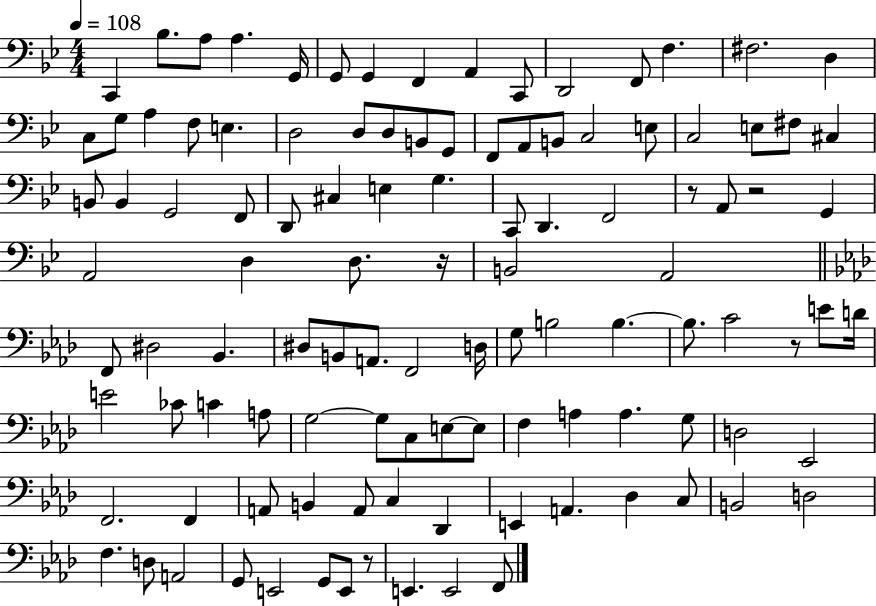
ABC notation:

X:1
T:
M:4/4
L:1/8
Q:1/4=108
K:Bb clef=bass
C,,2 B,3/2 A, A,3 G,,/2 | G,, G,,2 F,,2 A,,2 C,, | D,,4 F,, F,3 | ^F,6 D,2 |
C, G, A,2 F, =E,3 | D,4 D, D, =B,, G,, | F,, A,, =B,, C,4 =E, | C,4 =E, ^F, ^C,2 |
=B,, =B,,2 G,,4 F,, | D,, ^C,2 =E,2 G,3 | C,, D,,3 F,,4 | z A,, z4 G,,2 |
A,,4 D,2 D,3/2 z/2 | =B,,4 A,,4 ||
K:Ab clef=bass
F,, ^D,4 B,,3 | ^D, =B,, =A,,3/2 F,,4 =D,/2 | G, =B,4 =B,3- | =B,3/2 C4 z =E =D/2 |
=E4 _C =C2 =A, | G,4- G, C, =E,- =E, | F,2 =A,2 =A,3 G, | =D,4 E,,4 |
F,,6 F,,2 | =A,, =B,,2 =A,, C,2 D,,2 | =E,,2 =A,,3 D,2 C, | =B,,4 =D,4 |
F,3 =D, =A,,4 | G,, =E,,4 G,, =E,, z | =E,,3 =E,,4 F,, |]